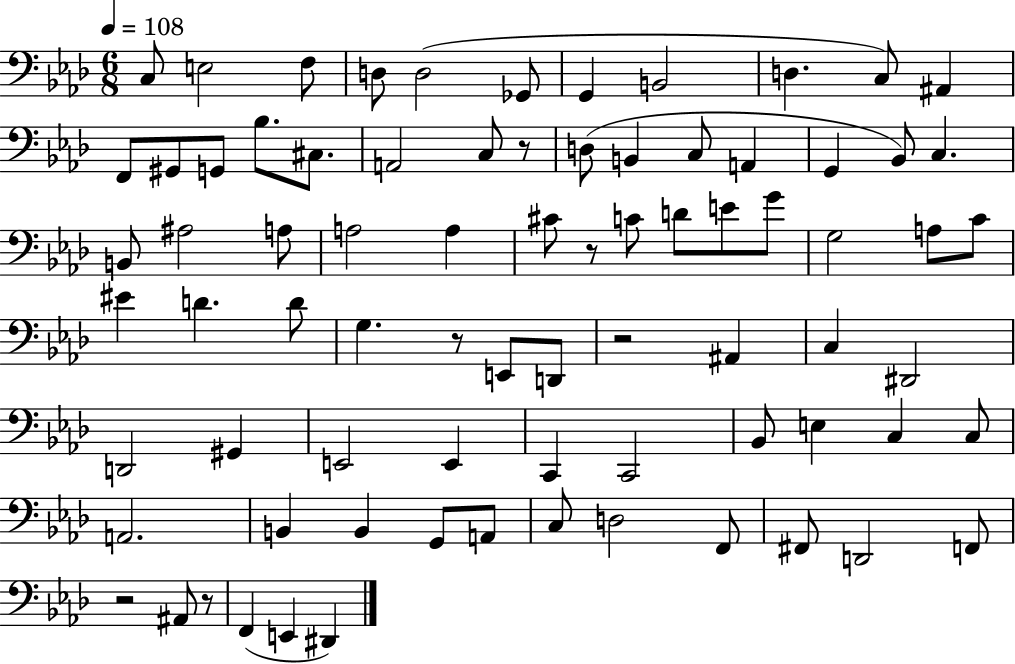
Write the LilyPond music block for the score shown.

{
  \clef bass
  \numericTimeSignature
  \time 6/8
  \key aes \major
  \tempo 4 = 108
  c8 e2 f8 | d8 d2( ges,8 | g,4 b,2 | d4. c8) ais,4 | \break f,8 gis,8 g,8 bes8. cis8. | a,2 c8 r8 | d8( b,4 c8 a,4 | g,4 bes,8) c4. | \break b,8 ais2 a8 | a2 a4 | cis'8 r8 c'8 d'8 e'8 g'8 | g2 a8 c'8 | \break eis'4 d'4. d'8 | g4. r8 e,8 d,8 | r2 ais,4 | c4 dis,2 | \break d,2 gis,4 | e,2 e,4 | c,4 c,2 | bes,8 e4 c4 c8 | \break a,2. | b,4 b,4 g,8 a,8 | c8 d2 f,8 | fis,8 d,2 f,8 | \break r2 ais,8 r8 | f,4( e,4 dis,4) | \bar "|."
}